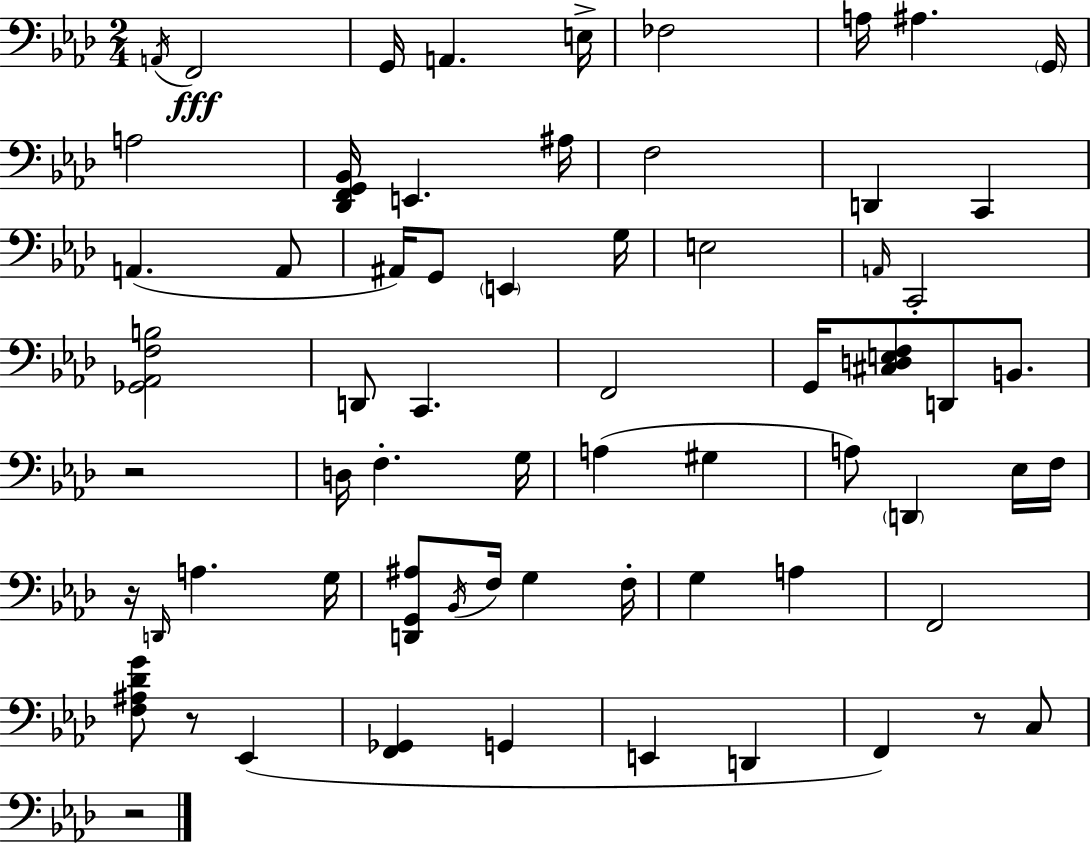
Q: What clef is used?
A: bass